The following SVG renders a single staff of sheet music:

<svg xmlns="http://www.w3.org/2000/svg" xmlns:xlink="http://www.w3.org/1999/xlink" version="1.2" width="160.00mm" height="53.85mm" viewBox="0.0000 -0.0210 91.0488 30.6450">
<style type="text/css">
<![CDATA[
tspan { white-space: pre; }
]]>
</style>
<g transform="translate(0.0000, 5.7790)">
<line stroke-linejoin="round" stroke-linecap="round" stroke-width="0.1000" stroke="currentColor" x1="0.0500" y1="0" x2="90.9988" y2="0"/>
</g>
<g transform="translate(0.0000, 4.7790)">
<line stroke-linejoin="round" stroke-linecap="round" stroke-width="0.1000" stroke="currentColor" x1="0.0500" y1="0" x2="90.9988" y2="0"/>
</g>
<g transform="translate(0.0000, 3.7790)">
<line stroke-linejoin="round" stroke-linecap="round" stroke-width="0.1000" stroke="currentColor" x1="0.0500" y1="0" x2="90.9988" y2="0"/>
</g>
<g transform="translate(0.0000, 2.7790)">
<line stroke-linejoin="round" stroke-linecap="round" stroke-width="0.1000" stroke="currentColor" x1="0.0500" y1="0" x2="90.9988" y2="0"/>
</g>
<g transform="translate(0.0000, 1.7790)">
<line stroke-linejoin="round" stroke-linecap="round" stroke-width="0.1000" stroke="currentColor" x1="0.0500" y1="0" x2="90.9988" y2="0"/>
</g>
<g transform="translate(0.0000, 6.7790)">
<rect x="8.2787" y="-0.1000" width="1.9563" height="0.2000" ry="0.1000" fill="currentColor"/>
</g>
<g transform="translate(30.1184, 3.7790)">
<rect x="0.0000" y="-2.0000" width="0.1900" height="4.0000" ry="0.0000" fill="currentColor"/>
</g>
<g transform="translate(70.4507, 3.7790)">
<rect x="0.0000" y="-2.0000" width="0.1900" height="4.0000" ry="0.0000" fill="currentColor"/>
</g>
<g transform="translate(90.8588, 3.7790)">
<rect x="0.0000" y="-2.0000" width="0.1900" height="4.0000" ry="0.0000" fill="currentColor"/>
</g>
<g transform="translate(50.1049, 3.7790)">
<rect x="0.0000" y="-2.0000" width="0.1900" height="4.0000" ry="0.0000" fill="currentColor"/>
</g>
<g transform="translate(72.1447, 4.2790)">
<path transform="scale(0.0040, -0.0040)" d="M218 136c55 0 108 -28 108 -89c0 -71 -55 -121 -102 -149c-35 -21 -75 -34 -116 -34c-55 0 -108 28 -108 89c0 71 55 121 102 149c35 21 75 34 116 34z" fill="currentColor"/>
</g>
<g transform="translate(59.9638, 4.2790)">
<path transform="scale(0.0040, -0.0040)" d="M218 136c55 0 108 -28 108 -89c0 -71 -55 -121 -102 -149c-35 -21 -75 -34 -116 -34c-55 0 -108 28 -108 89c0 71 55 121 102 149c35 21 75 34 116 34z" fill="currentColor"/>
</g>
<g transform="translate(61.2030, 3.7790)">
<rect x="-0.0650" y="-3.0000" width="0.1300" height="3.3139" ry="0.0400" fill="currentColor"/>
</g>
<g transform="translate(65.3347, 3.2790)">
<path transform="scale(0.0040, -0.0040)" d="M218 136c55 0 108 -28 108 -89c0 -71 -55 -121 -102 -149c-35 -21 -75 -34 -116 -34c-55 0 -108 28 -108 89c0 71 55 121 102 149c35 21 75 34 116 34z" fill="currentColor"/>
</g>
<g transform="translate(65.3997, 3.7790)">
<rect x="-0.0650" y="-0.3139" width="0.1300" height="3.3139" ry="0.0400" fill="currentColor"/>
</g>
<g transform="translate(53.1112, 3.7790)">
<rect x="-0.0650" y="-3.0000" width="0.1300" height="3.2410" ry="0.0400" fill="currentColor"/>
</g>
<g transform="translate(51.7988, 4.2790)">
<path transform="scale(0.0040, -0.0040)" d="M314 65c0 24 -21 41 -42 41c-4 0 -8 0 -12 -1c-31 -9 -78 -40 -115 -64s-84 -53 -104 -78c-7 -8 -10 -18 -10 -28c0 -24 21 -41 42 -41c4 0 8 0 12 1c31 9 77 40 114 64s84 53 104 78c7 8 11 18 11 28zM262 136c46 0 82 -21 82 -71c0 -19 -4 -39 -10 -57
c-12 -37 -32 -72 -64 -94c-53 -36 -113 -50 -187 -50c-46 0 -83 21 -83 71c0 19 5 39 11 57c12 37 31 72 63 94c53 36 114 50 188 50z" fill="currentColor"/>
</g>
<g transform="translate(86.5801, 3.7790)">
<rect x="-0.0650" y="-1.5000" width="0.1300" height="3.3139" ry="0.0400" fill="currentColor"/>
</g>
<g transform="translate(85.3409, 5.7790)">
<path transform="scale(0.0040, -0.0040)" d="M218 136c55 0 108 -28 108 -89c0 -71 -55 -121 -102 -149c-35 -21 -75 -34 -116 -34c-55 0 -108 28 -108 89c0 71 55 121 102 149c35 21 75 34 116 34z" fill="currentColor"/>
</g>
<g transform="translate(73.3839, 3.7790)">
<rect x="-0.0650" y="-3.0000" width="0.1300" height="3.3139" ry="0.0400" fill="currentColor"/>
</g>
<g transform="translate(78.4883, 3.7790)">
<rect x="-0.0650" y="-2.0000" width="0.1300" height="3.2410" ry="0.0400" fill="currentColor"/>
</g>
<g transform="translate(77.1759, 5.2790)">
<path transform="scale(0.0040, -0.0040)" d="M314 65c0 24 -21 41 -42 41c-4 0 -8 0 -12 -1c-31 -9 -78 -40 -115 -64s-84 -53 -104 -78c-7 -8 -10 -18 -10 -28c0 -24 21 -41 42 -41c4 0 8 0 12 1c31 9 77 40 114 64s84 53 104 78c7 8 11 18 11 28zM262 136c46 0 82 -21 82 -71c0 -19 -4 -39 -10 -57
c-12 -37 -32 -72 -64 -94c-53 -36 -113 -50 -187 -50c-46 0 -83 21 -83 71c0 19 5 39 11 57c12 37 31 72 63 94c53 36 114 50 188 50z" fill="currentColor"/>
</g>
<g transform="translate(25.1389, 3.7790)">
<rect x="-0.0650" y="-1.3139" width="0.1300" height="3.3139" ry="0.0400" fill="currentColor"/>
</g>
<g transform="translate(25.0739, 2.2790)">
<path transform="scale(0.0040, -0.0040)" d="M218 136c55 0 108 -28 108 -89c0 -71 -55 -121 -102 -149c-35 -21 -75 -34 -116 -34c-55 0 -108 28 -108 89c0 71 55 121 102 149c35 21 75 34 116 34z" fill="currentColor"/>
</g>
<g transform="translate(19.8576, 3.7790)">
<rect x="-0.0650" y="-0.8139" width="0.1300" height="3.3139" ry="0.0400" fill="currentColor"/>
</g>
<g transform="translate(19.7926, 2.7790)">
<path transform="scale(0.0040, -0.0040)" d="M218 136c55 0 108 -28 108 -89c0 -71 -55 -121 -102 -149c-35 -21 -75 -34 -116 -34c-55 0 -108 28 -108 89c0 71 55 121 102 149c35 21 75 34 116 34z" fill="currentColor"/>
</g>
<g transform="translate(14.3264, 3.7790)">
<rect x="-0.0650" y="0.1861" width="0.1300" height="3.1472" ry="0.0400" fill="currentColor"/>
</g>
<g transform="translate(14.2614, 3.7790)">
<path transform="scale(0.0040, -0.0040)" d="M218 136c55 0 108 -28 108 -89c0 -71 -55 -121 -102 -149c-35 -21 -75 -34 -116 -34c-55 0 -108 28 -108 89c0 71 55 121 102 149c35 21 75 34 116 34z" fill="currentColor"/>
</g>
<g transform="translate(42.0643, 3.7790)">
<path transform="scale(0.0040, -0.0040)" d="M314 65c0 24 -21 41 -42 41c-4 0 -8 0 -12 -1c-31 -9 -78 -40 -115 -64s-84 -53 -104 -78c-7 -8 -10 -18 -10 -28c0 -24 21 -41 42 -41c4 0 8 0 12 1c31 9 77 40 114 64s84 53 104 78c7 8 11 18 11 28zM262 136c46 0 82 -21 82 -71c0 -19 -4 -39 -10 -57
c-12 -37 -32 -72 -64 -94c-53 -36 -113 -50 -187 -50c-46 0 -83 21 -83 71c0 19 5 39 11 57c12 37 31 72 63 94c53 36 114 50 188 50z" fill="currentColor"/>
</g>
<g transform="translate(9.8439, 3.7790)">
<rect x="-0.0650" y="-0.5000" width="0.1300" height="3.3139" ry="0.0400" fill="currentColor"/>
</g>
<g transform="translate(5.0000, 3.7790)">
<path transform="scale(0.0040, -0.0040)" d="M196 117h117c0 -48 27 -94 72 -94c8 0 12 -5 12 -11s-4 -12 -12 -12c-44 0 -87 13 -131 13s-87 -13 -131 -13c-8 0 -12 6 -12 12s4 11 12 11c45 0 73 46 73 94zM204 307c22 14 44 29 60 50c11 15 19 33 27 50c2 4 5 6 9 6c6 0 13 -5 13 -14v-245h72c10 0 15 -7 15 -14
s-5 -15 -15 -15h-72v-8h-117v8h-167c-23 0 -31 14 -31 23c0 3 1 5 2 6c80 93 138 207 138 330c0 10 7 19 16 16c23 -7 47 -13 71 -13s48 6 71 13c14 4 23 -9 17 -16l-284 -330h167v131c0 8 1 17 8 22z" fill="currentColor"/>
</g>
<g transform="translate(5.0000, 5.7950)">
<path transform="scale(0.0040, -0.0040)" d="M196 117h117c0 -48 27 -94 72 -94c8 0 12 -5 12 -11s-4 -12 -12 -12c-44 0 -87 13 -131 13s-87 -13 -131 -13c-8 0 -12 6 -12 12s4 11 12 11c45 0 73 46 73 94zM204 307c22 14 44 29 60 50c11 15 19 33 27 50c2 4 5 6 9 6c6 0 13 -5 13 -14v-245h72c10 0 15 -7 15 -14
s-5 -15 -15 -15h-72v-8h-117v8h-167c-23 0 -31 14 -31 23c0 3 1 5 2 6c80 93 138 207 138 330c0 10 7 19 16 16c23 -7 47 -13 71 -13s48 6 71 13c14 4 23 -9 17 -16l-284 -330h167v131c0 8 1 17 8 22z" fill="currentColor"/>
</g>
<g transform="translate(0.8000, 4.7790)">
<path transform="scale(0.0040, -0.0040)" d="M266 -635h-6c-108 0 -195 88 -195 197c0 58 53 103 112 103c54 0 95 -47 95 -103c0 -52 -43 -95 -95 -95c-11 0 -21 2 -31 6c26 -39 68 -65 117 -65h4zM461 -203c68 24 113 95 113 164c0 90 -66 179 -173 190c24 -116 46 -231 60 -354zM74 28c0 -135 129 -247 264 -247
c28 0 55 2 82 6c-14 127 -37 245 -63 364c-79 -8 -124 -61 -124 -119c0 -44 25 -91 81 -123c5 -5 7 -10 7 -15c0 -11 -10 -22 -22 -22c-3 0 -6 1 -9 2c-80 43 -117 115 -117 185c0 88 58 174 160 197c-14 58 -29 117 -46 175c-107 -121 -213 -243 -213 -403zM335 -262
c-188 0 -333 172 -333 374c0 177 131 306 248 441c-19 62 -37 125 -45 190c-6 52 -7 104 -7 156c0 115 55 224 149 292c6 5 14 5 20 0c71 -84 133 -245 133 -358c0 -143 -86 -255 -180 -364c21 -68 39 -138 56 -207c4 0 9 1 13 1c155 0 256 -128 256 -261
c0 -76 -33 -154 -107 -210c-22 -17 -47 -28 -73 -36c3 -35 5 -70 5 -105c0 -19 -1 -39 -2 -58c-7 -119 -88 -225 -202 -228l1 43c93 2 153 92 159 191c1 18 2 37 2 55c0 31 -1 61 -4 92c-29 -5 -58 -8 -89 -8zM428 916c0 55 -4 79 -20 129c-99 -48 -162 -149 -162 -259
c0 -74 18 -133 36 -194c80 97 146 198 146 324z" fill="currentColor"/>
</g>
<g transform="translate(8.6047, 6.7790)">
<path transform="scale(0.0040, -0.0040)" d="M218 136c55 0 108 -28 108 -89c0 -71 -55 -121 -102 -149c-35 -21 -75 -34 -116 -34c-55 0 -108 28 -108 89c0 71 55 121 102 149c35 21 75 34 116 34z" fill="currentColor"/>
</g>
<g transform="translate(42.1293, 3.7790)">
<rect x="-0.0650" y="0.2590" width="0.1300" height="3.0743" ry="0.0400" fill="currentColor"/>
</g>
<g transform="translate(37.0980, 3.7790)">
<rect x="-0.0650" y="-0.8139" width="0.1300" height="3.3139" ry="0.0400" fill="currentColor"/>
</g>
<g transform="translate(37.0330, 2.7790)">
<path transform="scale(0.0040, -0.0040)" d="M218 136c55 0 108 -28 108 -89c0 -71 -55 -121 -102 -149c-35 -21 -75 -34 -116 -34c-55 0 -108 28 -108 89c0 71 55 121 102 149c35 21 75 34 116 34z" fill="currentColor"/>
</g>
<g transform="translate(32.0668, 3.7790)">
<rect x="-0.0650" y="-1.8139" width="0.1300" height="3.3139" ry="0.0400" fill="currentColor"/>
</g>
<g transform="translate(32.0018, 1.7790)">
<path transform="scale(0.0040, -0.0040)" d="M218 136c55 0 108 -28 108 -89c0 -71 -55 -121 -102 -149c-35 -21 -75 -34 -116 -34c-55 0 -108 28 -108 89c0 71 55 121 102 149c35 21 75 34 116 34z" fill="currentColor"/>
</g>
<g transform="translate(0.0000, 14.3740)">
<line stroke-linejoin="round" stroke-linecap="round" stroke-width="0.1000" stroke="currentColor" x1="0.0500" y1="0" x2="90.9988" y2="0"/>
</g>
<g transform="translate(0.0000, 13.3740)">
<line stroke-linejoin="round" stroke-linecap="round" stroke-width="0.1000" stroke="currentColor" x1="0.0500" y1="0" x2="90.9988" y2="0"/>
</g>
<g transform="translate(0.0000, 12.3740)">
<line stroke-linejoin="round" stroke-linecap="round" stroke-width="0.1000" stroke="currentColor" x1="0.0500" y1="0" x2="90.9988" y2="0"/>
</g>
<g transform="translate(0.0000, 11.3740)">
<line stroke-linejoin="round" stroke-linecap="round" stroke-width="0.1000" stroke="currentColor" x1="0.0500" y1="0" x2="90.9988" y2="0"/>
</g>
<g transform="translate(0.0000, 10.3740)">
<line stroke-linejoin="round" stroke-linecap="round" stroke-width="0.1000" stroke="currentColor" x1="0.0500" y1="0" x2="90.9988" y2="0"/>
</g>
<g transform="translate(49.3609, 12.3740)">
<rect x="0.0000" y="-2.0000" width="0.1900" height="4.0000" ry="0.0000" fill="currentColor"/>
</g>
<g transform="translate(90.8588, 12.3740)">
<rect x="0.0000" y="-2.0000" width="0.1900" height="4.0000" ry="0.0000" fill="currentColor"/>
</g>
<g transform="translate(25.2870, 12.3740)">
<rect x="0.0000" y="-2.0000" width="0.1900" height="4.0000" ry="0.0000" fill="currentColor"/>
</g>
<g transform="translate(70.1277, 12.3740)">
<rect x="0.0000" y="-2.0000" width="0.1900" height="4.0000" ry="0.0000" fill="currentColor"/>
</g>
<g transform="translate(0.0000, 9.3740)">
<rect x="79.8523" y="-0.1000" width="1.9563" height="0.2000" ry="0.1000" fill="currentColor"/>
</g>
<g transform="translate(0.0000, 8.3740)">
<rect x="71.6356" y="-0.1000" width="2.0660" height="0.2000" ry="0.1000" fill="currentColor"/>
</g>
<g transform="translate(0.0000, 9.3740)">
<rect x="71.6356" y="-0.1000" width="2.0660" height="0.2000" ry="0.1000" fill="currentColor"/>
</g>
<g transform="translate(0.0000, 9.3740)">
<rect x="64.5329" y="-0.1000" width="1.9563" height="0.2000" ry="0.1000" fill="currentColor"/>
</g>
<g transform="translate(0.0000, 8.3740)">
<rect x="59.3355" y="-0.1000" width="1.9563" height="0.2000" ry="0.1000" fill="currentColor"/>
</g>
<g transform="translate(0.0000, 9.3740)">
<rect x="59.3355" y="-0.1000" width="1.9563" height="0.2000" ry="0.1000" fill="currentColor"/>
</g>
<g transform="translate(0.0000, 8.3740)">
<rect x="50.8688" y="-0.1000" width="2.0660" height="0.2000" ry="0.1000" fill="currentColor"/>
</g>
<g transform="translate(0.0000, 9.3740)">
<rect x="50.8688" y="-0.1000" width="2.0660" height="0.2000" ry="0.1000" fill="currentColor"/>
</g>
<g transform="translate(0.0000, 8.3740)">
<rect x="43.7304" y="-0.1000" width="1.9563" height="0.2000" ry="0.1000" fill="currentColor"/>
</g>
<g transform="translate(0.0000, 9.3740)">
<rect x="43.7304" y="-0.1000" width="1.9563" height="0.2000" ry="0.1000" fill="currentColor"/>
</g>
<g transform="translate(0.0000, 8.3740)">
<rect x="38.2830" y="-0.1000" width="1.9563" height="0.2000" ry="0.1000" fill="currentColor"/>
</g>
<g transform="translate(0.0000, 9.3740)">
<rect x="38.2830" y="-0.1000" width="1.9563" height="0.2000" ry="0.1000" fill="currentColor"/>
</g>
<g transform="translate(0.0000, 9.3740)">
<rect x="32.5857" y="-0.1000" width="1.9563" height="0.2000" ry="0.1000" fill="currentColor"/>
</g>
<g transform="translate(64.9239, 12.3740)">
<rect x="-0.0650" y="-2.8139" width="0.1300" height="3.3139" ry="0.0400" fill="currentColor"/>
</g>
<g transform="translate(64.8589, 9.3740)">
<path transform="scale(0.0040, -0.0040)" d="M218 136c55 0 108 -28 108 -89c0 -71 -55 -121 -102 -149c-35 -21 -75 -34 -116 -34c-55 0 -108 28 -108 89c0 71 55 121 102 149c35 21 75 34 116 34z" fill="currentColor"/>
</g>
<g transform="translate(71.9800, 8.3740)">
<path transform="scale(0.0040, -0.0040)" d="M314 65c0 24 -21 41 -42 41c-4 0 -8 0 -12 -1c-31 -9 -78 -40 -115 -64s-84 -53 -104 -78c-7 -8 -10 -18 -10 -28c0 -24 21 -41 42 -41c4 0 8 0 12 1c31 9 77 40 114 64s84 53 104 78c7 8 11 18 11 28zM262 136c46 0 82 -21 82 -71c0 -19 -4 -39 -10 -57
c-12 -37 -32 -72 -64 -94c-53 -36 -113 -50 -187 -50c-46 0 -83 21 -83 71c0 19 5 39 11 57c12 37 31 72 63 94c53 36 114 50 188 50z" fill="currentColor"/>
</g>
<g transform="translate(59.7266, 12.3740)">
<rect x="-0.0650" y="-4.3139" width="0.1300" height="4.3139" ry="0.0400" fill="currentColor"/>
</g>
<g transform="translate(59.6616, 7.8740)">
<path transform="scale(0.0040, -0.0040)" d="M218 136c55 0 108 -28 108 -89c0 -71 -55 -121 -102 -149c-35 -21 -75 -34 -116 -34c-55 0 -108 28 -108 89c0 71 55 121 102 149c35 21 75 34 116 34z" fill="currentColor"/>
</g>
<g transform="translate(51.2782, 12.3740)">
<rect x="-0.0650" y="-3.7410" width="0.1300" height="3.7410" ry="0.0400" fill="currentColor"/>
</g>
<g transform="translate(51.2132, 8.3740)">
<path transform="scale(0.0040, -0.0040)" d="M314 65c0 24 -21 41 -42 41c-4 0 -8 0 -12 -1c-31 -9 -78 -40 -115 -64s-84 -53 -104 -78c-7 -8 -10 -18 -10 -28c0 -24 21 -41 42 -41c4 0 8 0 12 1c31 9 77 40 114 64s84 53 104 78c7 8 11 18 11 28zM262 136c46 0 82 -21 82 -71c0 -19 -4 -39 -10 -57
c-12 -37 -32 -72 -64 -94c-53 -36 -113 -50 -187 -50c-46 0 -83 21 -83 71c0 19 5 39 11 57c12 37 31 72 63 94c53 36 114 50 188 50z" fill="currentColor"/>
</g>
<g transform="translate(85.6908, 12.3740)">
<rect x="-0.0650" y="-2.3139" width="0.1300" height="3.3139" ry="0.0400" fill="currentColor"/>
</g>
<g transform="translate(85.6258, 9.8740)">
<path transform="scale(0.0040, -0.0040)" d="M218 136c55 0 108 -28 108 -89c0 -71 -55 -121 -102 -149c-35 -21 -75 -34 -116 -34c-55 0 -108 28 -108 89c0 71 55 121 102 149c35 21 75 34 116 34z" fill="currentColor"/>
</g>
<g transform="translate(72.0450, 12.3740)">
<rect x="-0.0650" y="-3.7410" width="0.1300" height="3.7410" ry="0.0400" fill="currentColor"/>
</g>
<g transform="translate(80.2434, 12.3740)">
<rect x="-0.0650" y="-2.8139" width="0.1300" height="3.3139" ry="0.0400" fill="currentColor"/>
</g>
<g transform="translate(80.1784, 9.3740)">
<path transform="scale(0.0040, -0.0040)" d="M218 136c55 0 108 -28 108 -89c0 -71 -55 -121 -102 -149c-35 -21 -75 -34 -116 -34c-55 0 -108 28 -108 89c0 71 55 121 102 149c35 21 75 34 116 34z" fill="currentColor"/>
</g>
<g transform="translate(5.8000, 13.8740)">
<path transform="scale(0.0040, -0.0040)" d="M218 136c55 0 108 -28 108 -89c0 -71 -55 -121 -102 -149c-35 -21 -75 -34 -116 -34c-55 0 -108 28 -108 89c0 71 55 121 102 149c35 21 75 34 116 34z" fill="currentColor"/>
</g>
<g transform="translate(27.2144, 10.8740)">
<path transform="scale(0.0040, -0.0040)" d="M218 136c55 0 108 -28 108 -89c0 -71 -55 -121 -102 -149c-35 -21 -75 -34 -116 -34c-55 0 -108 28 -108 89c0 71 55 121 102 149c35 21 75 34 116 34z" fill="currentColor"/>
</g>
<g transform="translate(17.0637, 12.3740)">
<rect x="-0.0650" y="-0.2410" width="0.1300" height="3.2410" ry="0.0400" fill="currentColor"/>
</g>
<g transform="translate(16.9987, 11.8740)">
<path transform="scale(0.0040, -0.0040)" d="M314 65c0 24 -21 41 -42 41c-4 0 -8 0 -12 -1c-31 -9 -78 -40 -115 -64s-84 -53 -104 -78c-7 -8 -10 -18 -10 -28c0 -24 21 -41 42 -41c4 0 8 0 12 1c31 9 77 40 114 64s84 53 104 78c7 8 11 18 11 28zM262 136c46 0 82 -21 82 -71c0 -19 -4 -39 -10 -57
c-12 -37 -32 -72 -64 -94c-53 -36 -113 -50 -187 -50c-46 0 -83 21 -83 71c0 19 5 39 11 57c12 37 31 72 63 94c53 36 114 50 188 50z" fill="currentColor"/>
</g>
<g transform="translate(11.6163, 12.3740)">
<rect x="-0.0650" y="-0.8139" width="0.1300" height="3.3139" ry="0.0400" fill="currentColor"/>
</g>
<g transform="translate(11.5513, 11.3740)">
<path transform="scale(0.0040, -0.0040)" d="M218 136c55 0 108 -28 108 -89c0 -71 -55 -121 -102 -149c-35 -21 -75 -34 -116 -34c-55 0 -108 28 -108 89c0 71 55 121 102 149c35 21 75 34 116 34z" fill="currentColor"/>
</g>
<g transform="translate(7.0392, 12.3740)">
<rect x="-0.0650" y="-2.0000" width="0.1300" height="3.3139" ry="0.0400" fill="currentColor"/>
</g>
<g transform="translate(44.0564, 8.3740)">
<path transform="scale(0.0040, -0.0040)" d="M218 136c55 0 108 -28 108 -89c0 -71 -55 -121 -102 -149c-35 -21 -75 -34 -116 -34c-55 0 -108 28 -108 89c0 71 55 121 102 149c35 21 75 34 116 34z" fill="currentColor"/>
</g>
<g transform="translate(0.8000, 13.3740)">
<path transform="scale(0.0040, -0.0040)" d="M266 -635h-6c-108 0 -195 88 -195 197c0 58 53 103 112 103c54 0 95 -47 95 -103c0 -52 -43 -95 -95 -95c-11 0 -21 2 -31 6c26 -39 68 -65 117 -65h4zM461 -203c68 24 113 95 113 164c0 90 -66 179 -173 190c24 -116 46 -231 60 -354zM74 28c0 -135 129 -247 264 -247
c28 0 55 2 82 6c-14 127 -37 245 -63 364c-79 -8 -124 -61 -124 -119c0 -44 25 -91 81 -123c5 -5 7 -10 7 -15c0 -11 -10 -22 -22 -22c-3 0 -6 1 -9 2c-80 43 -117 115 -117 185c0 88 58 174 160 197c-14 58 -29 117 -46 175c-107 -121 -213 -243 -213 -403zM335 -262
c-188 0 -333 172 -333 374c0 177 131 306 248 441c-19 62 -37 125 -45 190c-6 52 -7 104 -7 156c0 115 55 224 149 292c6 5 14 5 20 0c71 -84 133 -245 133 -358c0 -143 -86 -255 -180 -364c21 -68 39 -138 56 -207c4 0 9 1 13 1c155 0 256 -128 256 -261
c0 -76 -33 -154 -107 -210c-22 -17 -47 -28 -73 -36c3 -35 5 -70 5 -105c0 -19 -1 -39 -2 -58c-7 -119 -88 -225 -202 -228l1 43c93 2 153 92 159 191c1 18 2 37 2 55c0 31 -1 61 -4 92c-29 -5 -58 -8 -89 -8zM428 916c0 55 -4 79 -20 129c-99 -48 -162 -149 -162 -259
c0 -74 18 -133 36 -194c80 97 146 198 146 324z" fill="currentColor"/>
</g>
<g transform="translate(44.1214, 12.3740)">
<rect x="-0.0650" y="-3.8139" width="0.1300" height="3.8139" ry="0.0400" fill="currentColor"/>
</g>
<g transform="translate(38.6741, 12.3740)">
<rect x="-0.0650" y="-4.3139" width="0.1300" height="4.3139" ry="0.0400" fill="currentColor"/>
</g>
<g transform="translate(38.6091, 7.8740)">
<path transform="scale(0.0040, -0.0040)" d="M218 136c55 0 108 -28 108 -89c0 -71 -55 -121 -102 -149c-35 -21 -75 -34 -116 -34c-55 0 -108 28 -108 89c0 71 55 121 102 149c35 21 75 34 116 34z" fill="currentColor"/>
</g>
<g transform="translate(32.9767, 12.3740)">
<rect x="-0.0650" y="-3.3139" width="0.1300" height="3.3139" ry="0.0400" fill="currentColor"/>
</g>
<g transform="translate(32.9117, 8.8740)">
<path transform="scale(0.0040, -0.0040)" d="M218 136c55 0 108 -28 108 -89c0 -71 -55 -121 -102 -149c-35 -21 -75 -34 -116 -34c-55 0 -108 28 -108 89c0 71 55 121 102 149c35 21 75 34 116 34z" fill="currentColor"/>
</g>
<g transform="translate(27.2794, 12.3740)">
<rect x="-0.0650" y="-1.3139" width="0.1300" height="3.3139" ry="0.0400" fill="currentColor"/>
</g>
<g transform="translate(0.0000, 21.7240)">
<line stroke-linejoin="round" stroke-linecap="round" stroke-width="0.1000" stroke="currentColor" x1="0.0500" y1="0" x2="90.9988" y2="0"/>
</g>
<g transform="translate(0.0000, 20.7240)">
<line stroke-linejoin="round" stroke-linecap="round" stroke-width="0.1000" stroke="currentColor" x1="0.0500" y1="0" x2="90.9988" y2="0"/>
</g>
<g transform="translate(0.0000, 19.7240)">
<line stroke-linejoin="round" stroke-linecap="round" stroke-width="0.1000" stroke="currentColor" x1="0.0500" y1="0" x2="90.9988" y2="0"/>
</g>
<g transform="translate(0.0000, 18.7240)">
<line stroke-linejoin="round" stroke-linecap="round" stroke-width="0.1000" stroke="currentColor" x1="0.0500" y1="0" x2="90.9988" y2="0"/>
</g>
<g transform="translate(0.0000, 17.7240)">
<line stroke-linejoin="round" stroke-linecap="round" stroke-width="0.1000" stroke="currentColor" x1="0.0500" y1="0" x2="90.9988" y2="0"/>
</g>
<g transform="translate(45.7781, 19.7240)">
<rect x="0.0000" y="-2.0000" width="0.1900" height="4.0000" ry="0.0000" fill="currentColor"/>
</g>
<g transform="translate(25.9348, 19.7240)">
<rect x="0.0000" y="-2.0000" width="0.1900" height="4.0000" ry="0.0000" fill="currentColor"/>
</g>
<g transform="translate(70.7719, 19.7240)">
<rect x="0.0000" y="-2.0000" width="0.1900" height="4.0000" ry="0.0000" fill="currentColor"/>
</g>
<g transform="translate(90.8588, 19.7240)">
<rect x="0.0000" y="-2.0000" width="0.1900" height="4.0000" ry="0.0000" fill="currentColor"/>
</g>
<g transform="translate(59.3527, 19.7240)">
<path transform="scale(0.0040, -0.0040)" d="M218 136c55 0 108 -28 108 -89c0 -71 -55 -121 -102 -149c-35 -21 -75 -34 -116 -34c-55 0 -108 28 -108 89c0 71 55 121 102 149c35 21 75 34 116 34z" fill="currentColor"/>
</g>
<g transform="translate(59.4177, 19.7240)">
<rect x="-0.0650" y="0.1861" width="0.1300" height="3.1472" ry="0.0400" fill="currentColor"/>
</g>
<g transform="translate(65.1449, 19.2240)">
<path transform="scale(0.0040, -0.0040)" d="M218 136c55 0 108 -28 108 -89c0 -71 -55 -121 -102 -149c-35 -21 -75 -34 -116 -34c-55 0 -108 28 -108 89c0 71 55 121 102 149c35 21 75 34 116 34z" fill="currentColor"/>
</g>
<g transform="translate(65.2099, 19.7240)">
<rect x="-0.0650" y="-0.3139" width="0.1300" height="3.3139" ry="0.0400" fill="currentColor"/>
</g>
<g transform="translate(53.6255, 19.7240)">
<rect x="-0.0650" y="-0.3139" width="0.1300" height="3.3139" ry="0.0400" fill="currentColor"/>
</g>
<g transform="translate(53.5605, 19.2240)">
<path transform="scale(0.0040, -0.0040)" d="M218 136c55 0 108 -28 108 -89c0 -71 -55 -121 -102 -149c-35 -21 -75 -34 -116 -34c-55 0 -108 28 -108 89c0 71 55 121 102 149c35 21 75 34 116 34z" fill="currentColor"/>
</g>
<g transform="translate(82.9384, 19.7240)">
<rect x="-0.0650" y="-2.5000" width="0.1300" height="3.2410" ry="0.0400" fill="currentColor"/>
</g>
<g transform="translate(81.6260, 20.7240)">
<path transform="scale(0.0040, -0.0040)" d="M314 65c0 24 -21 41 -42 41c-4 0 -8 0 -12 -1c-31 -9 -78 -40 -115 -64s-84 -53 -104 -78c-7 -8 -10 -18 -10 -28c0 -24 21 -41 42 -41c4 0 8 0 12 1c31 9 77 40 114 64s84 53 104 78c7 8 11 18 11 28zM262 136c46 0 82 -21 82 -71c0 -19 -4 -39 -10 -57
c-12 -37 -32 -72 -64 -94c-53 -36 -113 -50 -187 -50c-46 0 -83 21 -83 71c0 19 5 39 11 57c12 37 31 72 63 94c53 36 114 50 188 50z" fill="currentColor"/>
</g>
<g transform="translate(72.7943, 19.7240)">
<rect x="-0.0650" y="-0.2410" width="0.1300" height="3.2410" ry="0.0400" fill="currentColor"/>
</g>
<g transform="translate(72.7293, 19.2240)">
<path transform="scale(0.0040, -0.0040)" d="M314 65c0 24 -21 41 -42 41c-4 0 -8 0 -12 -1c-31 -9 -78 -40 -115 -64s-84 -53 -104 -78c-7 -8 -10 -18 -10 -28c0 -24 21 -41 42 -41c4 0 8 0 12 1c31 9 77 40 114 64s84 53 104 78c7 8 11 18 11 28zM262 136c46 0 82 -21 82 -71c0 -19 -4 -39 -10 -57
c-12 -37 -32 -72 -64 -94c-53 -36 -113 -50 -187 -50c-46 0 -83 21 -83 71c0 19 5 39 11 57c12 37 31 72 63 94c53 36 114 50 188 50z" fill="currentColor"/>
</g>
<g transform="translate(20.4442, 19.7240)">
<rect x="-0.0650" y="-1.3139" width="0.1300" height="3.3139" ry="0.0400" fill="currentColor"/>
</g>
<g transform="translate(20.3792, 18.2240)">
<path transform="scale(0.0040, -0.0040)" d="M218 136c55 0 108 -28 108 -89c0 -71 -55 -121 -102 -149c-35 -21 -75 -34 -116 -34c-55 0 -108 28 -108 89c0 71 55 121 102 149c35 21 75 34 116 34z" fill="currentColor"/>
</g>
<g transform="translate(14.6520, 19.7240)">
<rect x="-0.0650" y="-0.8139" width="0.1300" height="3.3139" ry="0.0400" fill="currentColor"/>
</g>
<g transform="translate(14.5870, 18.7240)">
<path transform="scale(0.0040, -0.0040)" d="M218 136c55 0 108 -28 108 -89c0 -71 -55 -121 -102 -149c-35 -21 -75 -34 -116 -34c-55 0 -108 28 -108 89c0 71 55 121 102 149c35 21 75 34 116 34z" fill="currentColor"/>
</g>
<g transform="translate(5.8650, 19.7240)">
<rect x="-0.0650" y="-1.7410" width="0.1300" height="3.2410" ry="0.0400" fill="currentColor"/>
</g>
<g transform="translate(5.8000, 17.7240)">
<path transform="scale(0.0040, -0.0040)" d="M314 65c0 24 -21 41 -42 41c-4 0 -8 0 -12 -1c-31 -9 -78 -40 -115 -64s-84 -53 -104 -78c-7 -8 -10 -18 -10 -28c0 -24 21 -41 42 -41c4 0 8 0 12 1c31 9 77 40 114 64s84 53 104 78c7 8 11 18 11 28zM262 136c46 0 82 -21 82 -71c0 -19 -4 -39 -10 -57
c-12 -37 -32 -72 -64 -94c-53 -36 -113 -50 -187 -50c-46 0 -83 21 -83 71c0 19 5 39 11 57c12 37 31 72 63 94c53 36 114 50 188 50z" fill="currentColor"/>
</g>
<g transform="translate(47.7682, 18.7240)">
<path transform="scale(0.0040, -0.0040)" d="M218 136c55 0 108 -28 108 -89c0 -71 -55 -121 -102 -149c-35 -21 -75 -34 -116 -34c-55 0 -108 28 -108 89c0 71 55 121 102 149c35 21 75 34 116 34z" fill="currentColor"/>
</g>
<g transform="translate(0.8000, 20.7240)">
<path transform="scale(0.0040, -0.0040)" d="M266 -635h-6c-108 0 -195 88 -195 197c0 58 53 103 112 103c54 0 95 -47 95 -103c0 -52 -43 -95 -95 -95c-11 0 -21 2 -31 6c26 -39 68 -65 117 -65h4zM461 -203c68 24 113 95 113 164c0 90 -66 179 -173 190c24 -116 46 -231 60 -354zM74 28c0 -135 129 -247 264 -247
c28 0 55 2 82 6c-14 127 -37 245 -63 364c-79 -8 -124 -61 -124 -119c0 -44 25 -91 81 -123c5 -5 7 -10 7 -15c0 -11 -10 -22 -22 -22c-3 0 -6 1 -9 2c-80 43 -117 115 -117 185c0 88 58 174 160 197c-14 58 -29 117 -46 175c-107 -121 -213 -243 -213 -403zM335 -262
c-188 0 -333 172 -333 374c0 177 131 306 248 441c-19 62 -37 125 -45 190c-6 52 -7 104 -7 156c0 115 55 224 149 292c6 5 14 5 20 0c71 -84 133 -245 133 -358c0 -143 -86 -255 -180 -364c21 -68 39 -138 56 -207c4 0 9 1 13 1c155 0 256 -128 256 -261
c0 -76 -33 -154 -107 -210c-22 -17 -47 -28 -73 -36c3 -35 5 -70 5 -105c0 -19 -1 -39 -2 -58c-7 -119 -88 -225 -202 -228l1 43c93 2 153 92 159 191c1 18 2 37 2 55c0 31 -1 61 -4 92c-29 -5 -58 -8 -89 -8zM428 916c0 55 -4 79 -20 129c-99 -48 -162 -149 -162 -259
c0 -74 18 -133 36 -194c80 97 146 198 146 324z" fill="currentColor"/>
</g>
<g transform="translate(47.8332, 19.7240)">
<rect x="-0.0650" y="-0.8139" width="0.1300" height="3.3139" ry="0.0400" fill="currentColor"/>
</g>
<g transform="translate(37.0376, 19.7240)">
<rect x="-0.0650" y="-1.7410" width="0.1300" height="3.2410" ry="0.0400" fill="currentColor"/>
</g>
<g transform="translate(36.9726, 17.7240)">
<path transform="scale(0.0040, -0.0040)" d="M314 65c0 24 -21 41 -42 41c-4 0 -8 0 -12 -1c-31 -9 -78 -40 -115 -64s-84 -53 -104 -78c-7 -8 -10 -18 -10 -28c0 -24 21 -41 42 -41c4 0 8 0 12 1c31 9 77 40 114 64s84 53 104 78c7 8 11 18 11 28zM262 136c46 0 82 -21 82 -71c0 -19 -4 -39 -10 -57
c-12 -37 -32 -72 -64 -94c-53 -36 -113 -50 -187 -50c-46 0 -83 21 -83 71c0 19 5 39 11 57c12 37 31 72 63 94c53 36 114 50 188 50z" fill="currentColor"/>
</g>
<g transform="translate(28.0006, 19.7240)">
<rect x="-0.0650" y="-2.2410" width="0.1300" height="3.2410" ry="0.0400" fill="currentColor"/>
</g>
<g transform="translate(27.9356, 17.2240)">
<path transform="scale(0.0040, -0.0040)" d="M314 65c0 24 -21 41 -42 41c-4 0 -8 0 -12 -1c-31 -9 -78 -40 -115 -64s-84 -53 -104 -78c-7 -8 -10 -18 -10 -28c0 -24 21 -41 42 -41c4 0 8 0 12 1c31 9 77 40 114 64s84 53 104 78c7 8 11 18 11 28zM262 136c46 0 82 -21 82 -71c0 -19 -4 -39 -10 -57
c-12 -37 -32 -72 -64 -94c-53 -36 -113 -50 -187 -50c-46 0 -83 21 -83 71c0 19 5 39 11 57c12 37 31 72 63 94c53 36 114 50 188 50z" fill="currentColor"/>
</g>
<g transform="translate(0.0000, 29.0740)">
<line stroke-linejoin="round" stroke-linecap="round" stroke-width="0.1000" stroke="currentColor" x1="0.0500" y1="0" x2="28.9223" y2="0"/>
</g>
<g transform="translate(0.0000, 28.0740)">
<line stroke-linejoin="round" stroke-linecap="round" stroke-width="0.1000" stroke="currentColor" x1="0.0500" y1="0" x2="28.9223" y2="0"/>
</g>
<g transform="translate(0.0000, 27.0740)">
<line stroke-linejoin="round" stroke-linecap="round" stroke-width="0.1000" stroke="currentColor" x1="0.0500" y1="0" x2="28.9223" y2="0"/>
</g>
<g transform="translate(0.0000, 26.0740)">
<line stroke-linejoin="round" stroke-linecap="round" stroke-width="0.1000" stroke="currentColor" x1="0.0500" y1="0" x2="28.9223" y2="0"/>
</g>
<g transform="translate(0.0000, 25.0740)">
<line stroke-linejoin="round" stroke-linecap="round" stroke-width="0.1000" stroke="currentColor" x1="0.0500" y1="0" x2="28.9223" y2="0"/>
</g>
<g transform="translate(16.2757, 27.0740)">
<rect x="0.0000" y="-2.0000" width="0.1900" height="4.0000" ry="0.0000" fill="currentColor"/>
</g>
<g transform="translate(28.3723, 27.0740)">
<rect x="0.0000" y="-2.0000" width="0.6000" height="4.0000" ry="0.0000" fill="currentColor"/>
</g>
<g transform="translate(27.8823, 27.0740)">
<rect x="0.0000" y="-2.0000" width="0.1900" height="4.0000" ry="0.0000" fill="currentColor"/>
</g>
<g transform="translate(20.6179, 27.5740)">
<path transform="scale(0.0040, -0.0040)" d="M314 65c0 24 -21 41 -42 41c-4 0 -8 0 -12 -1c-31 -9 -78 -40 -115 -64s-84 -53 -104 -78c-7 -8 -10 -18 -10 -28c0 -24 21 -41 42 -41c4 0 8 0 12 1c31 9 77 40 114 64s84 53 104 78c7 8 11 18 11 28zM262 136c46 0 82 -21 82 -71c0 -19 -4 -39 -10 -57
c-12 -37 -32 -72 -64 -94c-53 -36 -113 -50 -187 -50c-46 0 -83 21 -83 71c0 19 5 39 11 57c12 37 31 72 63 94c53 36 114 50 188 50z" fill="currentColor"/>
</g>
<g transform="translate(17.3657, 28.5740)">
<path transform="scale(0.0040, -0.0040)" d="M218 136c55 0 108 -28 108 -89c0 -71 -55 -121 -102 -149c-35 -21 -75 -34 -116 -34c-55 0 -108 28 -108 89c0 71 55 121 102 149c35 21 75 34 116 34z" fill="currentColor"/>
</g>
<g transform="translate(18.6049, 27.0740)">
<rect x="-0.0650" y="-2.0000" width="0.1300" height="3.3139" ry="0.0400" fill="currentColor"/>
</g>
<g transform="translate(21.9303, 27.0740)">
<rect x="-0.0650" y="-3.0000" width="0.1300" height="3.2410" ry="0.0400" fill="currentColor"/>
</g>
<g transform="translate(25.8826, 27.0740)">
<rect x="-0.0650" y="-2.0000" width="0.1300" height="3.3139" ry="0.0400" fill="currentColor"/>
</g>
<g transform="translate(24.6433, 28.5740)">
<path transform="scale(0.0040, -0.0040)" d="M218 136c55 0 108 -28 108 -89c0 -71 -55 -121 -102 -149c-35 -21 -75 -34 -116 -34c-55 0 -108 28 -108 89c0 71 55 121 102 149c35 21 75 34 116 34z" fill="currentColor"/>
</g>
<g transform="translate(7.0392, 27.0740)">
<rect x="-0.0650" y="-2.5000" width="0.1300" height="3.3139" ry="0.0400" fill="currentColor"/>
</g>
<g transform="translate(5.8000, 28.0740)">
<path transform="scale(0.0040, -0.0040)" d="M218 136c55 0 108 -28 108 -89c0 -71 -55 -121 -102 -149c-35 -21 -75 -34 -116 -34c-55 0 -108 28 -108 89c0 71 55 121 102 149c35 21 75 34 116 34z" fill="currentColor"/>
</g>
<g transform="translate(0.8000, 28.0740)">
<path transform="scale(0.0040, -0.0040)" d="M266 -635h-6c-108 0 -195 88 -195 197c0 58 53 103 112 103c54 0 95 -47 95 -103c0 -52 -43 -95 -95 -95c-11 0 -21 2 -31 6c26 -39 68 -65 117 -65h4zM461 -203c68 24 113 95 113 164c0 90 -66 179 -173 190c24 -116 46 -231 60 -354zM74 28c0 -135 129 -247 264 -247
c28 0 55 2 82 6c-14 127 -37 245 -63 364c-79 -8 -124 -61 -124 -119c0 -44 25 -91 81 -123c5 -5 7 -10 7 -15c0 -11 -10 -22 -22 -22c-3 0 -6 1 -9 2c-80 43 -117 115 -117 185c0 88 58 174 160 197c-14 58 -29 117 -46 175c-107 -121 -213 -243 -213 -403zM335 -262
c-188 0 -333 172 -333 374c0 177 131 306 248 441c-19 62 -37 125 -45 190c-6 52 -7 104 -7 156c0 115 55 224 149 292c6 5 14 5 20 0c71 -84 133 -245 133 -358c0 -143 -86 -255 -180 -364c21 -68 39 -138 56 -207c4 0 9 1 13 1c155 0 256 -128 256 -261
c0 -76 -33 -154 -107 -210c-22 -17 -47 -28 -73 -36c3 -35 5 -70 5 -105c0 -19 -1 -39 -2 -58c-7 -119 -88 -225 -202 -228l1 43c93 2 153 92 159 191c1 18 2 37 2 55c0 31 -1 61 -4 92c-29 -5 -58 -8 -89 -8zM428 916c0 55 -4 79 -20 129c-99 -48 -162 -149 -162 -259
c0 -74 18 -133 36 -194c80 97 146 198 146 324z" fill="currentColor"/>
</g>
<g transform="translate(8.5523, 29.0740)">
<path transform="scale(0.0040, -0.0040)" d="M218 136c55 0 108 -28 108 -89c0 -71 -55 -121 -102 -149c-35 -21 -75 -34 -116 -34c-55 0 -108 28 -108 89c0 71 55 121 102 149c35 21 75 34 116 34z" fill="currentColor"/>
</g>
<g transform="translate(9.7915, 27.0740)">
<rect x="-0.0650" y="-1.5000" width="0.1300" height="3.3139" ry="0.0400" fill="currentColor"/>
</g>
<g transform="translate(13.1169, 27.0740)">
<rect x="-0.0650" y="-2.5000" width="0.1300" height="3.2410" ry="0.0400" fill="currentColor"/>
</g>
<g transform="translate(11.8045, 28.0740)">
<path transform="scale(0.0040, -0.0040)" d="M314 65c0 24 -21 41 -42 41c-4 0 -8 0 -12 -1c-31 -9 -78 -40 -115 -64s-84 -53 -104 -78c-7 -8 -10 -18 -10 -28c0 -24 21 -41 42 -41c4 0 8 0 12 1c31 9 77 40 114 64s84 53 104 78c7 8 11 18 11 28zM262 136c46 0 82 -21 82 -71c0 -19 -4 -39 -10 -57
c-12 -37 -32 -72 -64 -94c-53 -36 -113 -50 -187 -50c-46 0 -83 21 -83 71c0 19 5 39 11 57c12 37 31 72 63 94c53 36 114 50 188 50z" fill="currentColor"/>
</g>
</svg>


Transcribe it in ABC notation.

X:1
T:
M:4/4
L:1/8
K:C
C2 B2 d2 e2 | f2 d2 B4 | A4 A2 c2 | A2 F4 E2 |
F2 d2 c4 | e2 b2 d'2 c'2 | c'4 d'2 a2 | c'4 a2 g2 |
f4 d2 e2 | g4 f4 | d2 c2 B2 c2 | c4 G4 |
G2 E2 G4 | F2 A4 F2 |]